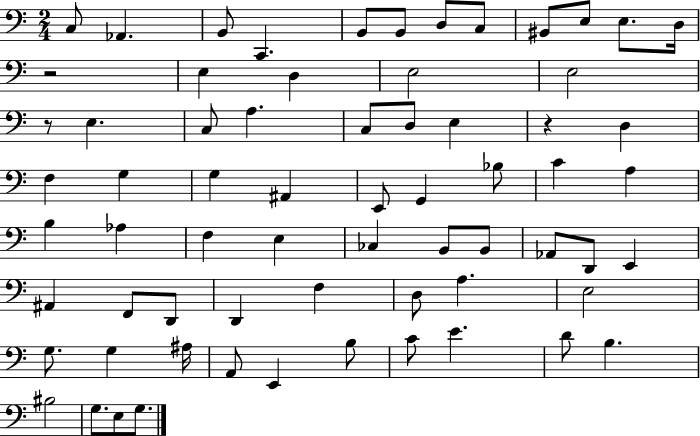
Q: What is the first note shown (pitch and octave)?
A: C3